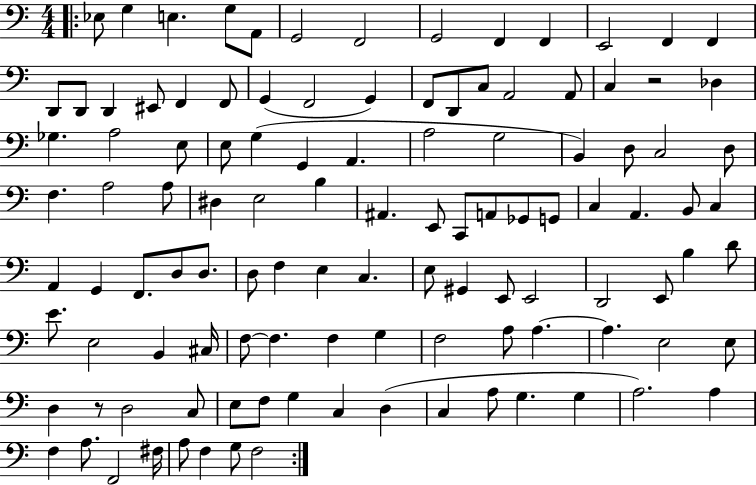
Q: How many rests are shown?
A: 2